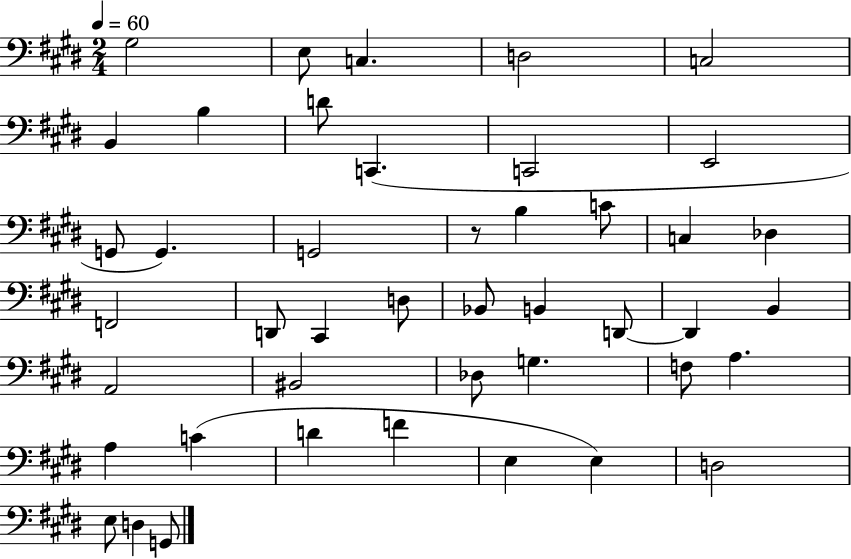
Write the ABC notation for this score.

X:1
T:
M:2/4
L:1/8
Q:1/4=60
K:E clef=bass
G,4 | E, =C,3 | =D,4 | =C,4 |
B,,2 B,2 | =D (=C,,3 | =C,,4 | E,,4 |
=G,, =G,,3) | =G,,4 | z B,2 =C | =C,2 _D,2 |
=F,,4 | =D,, C,,2 =D, | _B,, =B,,2 =D,,- | =D,,2 B,,2 |
A,,4 | ^B,,4 | _D, =G,3 | =F, A,3 |
A,2 (=C2 | =D2 =F2 | E,2 E,2) | =D,4 |
E, =D,2 =G,, |]